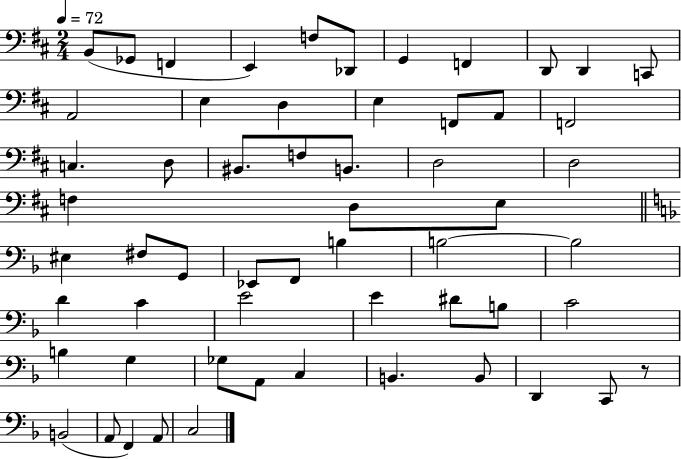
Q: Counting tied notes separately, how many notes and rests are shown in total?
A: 58